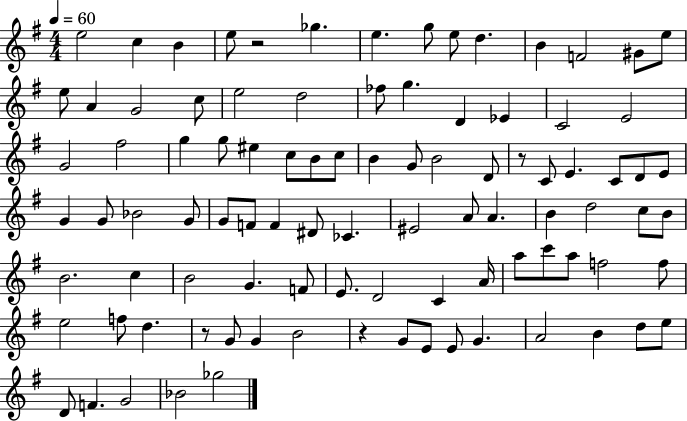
X:1
T:
M:4/4
L:1/8
Q:1/4=60
K:G
e4 c2 B2 | e z4 _g3 | e3 g e d3 | B2 =F4 ^G e |
e A2 G4 c | e4 d4 | _f g3 D2 _E2 | C4 E4 |
G4 f4 | g2 g ^e2 c B c | B2 G B4 D | z C E3 C D E |
G2 G _B4 G | G =F =F2 ^D _C3 | ^E4 A A3 | B2 d4 c B |
B6 c2 | B4 G3 =F | E3/2 D4 C2 A/2 | a c' a =f4 =f |
e4 =f d3 | z G G2 B4 | z2 G E E G3 | A4 B2 d e |
D =F3 G4 | _B4 _g4 |]